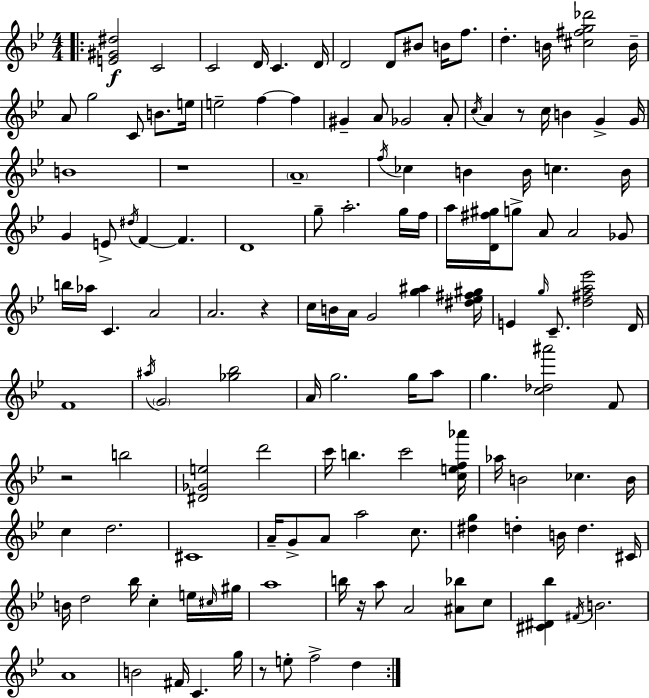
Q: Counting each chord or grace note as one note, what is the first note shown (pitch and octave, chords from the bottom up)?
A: [E4,G#4,D#5]